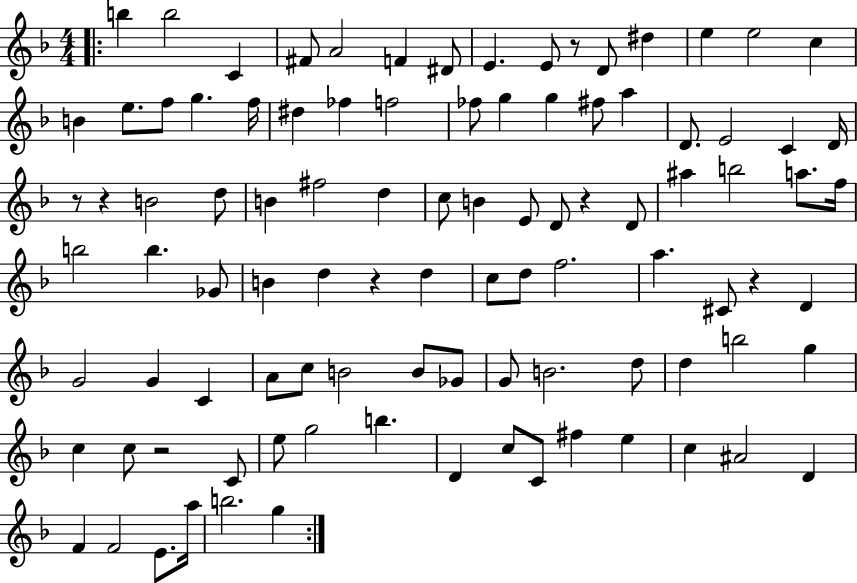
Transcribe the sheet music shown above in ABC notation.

X:1
T:
M:4/4
L:1/8
K:F
|: =b2 =b4 C2 | ^F A4 =F2 ^D | E3 E z D ^d2 | e2 e4 c2 |
=B2 e3/2 f g3 f/2 | ^d2 _f2 =f4 | _f g2 g2 ^f a2 | D3/2 E4 C2 D/2 |
z z2 =B4 d | =B2 ^f4 d2 | c =B2 E D z2 D | ^a2 =b4 =a3/2 f/2 |
=b4 =b3 _G | =B2 d2 z2 d2 | c d f6 | a3 ^C z2 D2 |
G4 G2 C2 | A c =B4 =B _G | G =B6 d | d2 =b4 g2 |
c2 c z4 C | e g4 =b3 | D2 c C ^f2 e2 | c2 ^A4 D2 |
F2 F4 E3/2 a/2 | =b6 g2 :|